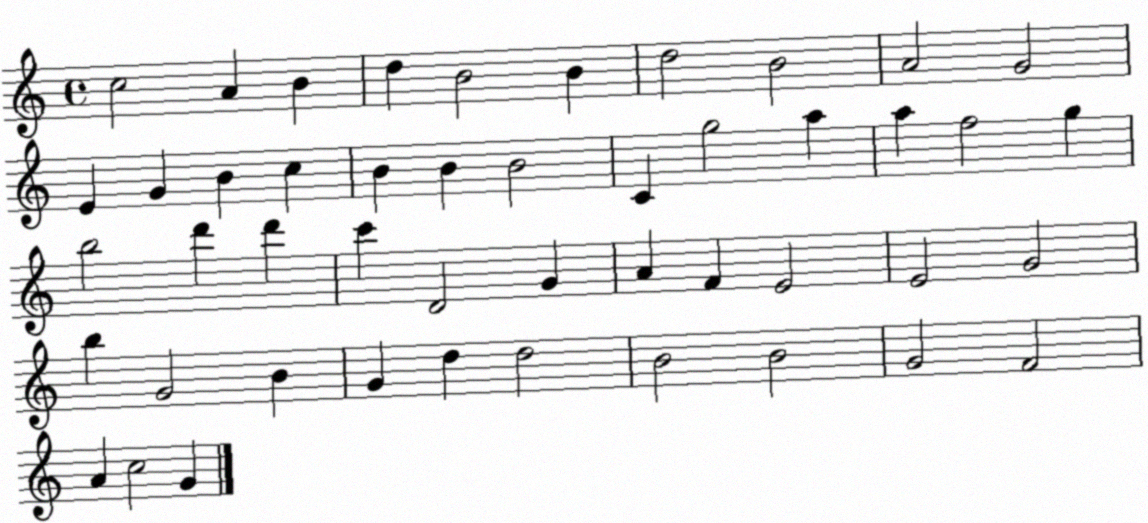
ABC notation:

X:1
T:
M:C
L:1/8
K:C
c4 A2 B2 | d2 B4 B2 | d4 B4 | A4 G4 |
E2 G2 B2 c2 | B2 B2 B4 | C2 g4 a2 | a2 f4 g2 |
b4 d'2 d'2 | c'2 D4 G2 | A2 F2 E4 | E4 G4 |
b2 G4 B2 | G2 d2 d4 | B4 B4 | G4 F4 |
A2 c4 G2 |]